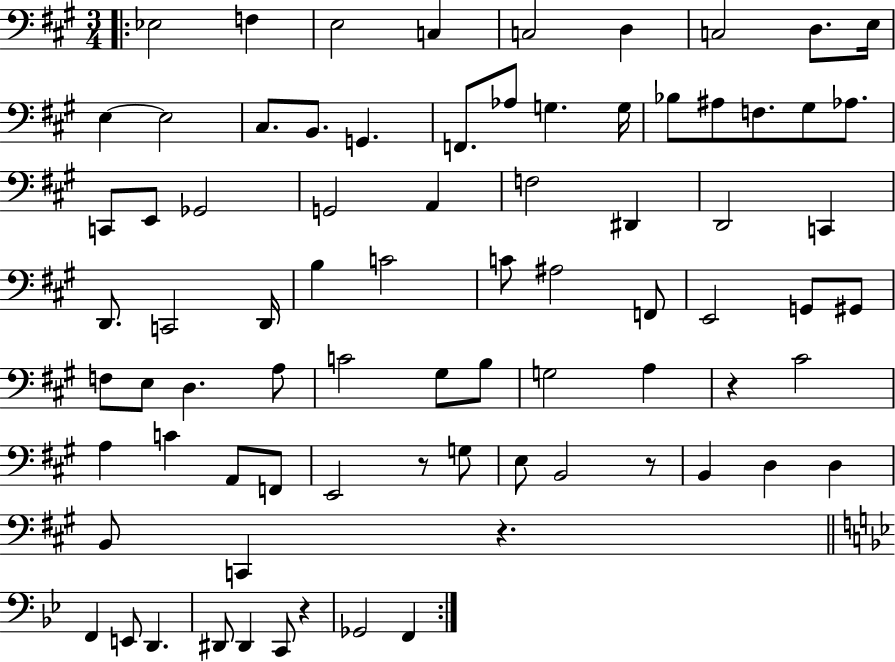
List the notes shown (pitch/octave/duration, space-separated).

Eb3/h F3/q E3/h C3/q C3/h D3/q C3/h D3/e. E3/s E3/q E3/h C#3/e. B2/e. G2/q. F2/e. Ab3/e G3/q. G3/s Bb3/e A#3/e F3/e. G#3/e Ab3/e. C2/e E2/e Gb2/h G2/h A2/q F3/h D#2/q D2/h C2/q D2/e. C2/h D2/s B3/q C4/h C4/e A#3/h F2/e E2/h G2/e G#2/e F3/e E3/e D3/q. A3/e C4/h G#3/e B3/e G3/h A3/q R/q C#4/h A3/q C4/q A2/e F2/e E2/h R/e G3/e E3/e B2/h R/e B2/q D3/q D3/q B2/e C2/q R/q. F2/q E2/e D2/q. D#2/e D#2/q C2/e R/q Gb2/h F2/q